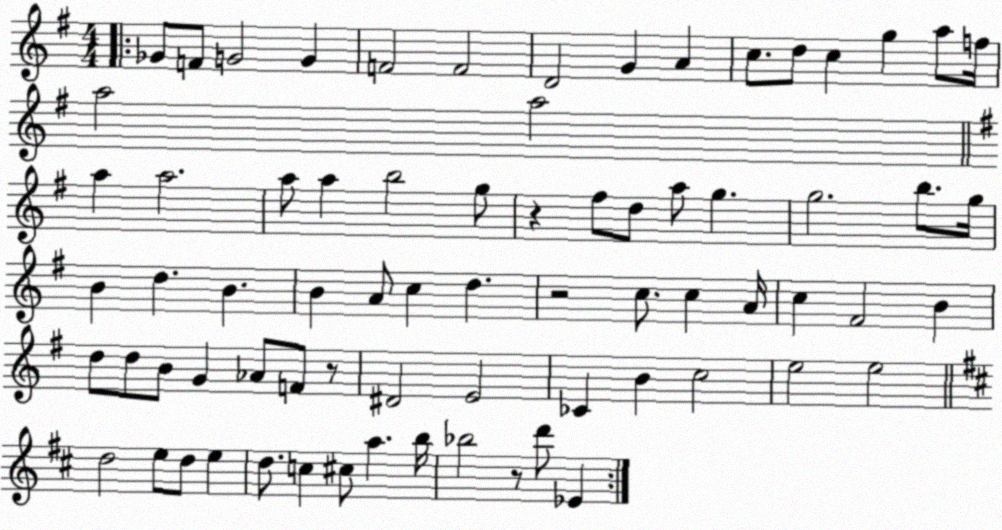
X:1
T:
M:4/4
L:1/8
K:G
|: _G =F =G4 =G2 | =F4 =F4 | D4 G2 A2 | c3/2 d c2 g2 a =f/2 |
a4 a4 ||
K:Em
a2 a6 | a a2 b4 g | z2 f d a g3 | g6 b3/2 g/2 |
B2 d3 B3 | B2 A c2 d3 | z4 c3/2 c2 A/2 | c2 F4 B2 |
d d B G2 _A =F z | ^D4 E4 | _C2 B2 =c4 | e4 e4 ||
K:D
d4 e d e2 | d3/2 =c2 ^c a3 b/2 | _b4 z d' _E2 :|